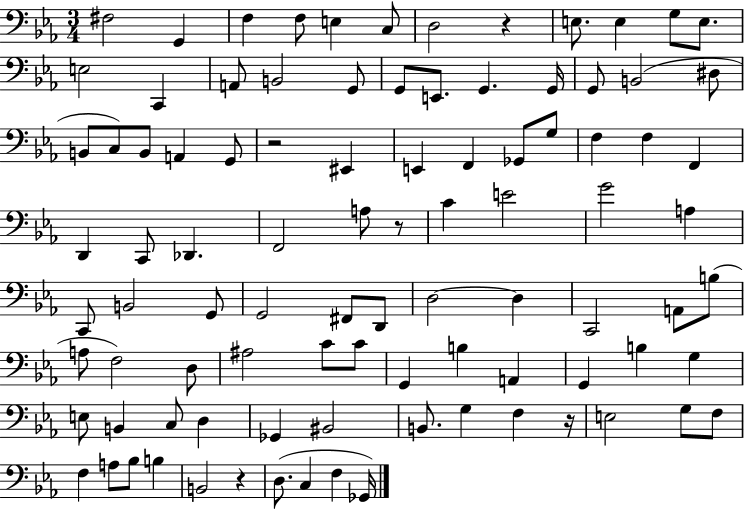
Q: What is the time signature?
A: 3/4